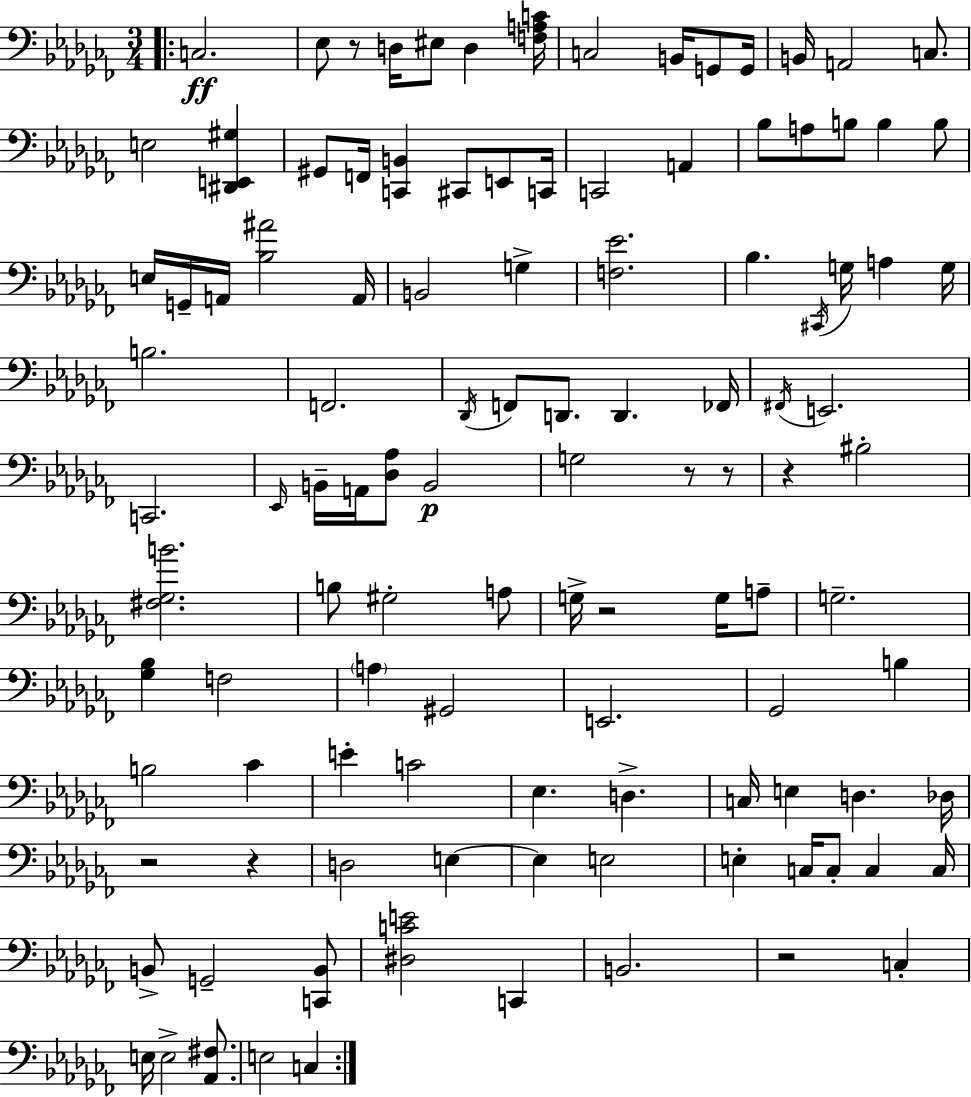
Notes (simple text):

C3/h. Eb3/e R/e D3/s E#3/e D3/q [F3,A3,C4]/s C3/h B2/s G2/e G2/s B2/s A2/h C3/e. E3/h [D#2,E2,G#3]/q G#2/e F2/s [C2,B2]/q C#2/e E2/e C2/s C2/h A2/q Bb3/e A3/e B3/e B3/q B3/e E3/s G2/s A2/s [Bb3,A#4]/h A2/s B2/h G3/q [F3,Eb4]/h. Bb3/q. {C#2/s} G3/s A3/q G3/s B3/h. F2/h. {Db2/s} F2/e D2/e. D2/q. Fb2/s {F#2/s} E2/h. C2/h. {Eb2/s} B2/s A2/s [Db3,Ab3]/e B2/h G3/h R/e R/e R/q B#3/h [F#3,Gb3,B4]/h. B3/e G#3/h A3/e G3/s R/h G3/s A3/e G3/h. [Gb3,Bb3]/q F3/h A3/q G#2/h E2/h. Gb2/h B3/q B3/h Cb4/q E4/q C4/h Eb3/q. D3/q. C3/s E3/q D3/q. Db3/s R/h R/q D3/h E3/q E3/q E3/h E3/q C3/s C3/e C3/q C3/s B2/e G2/h [C2,B2]/e [D#3,C4,E4]/h C2/q B2/h. R/h C3/q E3/s E3/h [Ab2,F#3]/e. E3/h C3/q